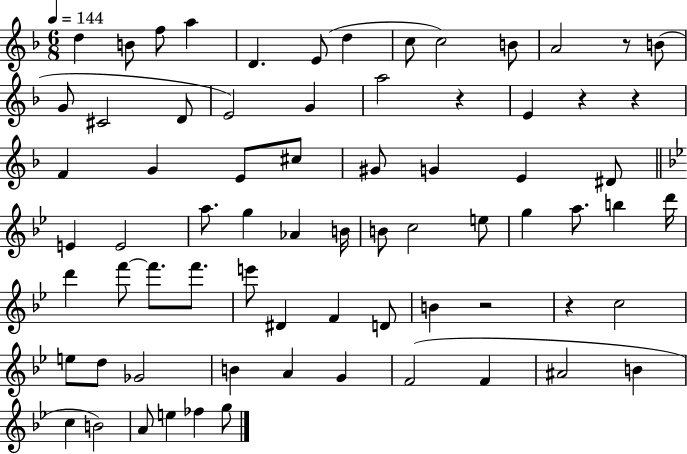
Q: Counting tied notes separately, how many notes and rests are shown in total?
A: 72